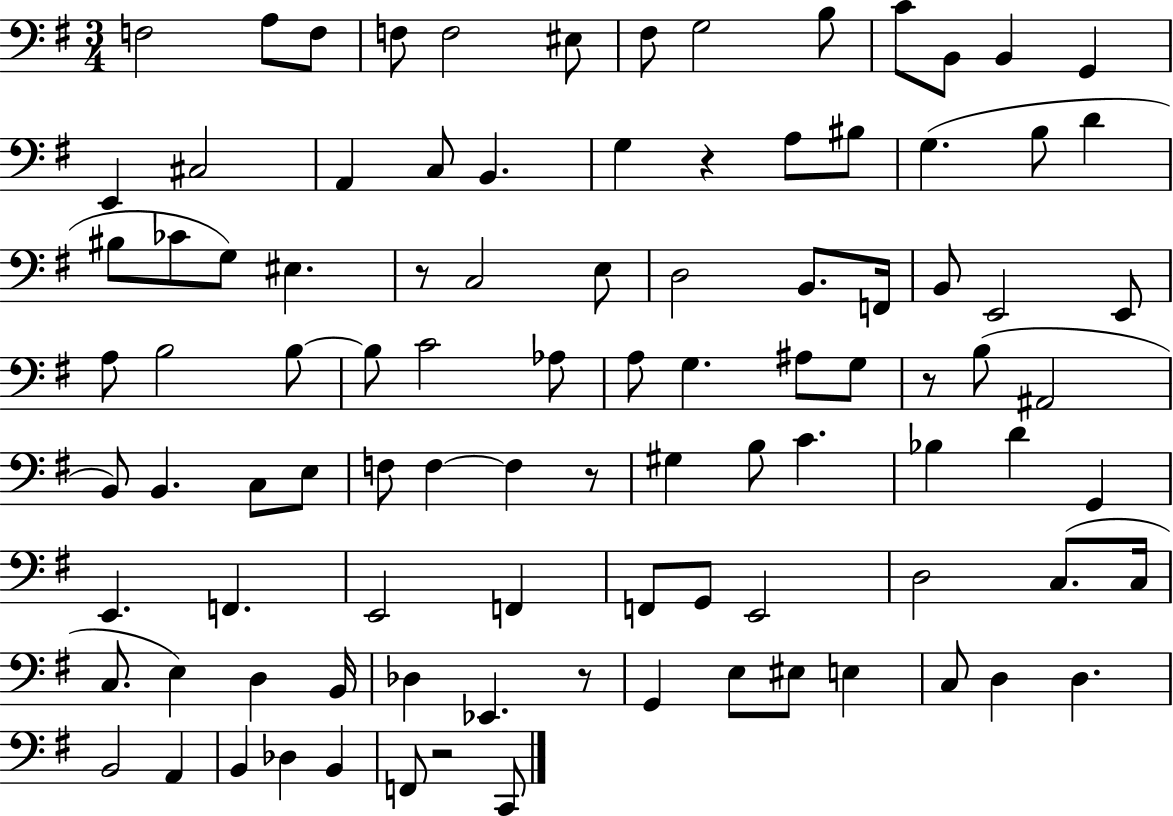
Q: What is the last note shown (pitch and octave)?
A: C2